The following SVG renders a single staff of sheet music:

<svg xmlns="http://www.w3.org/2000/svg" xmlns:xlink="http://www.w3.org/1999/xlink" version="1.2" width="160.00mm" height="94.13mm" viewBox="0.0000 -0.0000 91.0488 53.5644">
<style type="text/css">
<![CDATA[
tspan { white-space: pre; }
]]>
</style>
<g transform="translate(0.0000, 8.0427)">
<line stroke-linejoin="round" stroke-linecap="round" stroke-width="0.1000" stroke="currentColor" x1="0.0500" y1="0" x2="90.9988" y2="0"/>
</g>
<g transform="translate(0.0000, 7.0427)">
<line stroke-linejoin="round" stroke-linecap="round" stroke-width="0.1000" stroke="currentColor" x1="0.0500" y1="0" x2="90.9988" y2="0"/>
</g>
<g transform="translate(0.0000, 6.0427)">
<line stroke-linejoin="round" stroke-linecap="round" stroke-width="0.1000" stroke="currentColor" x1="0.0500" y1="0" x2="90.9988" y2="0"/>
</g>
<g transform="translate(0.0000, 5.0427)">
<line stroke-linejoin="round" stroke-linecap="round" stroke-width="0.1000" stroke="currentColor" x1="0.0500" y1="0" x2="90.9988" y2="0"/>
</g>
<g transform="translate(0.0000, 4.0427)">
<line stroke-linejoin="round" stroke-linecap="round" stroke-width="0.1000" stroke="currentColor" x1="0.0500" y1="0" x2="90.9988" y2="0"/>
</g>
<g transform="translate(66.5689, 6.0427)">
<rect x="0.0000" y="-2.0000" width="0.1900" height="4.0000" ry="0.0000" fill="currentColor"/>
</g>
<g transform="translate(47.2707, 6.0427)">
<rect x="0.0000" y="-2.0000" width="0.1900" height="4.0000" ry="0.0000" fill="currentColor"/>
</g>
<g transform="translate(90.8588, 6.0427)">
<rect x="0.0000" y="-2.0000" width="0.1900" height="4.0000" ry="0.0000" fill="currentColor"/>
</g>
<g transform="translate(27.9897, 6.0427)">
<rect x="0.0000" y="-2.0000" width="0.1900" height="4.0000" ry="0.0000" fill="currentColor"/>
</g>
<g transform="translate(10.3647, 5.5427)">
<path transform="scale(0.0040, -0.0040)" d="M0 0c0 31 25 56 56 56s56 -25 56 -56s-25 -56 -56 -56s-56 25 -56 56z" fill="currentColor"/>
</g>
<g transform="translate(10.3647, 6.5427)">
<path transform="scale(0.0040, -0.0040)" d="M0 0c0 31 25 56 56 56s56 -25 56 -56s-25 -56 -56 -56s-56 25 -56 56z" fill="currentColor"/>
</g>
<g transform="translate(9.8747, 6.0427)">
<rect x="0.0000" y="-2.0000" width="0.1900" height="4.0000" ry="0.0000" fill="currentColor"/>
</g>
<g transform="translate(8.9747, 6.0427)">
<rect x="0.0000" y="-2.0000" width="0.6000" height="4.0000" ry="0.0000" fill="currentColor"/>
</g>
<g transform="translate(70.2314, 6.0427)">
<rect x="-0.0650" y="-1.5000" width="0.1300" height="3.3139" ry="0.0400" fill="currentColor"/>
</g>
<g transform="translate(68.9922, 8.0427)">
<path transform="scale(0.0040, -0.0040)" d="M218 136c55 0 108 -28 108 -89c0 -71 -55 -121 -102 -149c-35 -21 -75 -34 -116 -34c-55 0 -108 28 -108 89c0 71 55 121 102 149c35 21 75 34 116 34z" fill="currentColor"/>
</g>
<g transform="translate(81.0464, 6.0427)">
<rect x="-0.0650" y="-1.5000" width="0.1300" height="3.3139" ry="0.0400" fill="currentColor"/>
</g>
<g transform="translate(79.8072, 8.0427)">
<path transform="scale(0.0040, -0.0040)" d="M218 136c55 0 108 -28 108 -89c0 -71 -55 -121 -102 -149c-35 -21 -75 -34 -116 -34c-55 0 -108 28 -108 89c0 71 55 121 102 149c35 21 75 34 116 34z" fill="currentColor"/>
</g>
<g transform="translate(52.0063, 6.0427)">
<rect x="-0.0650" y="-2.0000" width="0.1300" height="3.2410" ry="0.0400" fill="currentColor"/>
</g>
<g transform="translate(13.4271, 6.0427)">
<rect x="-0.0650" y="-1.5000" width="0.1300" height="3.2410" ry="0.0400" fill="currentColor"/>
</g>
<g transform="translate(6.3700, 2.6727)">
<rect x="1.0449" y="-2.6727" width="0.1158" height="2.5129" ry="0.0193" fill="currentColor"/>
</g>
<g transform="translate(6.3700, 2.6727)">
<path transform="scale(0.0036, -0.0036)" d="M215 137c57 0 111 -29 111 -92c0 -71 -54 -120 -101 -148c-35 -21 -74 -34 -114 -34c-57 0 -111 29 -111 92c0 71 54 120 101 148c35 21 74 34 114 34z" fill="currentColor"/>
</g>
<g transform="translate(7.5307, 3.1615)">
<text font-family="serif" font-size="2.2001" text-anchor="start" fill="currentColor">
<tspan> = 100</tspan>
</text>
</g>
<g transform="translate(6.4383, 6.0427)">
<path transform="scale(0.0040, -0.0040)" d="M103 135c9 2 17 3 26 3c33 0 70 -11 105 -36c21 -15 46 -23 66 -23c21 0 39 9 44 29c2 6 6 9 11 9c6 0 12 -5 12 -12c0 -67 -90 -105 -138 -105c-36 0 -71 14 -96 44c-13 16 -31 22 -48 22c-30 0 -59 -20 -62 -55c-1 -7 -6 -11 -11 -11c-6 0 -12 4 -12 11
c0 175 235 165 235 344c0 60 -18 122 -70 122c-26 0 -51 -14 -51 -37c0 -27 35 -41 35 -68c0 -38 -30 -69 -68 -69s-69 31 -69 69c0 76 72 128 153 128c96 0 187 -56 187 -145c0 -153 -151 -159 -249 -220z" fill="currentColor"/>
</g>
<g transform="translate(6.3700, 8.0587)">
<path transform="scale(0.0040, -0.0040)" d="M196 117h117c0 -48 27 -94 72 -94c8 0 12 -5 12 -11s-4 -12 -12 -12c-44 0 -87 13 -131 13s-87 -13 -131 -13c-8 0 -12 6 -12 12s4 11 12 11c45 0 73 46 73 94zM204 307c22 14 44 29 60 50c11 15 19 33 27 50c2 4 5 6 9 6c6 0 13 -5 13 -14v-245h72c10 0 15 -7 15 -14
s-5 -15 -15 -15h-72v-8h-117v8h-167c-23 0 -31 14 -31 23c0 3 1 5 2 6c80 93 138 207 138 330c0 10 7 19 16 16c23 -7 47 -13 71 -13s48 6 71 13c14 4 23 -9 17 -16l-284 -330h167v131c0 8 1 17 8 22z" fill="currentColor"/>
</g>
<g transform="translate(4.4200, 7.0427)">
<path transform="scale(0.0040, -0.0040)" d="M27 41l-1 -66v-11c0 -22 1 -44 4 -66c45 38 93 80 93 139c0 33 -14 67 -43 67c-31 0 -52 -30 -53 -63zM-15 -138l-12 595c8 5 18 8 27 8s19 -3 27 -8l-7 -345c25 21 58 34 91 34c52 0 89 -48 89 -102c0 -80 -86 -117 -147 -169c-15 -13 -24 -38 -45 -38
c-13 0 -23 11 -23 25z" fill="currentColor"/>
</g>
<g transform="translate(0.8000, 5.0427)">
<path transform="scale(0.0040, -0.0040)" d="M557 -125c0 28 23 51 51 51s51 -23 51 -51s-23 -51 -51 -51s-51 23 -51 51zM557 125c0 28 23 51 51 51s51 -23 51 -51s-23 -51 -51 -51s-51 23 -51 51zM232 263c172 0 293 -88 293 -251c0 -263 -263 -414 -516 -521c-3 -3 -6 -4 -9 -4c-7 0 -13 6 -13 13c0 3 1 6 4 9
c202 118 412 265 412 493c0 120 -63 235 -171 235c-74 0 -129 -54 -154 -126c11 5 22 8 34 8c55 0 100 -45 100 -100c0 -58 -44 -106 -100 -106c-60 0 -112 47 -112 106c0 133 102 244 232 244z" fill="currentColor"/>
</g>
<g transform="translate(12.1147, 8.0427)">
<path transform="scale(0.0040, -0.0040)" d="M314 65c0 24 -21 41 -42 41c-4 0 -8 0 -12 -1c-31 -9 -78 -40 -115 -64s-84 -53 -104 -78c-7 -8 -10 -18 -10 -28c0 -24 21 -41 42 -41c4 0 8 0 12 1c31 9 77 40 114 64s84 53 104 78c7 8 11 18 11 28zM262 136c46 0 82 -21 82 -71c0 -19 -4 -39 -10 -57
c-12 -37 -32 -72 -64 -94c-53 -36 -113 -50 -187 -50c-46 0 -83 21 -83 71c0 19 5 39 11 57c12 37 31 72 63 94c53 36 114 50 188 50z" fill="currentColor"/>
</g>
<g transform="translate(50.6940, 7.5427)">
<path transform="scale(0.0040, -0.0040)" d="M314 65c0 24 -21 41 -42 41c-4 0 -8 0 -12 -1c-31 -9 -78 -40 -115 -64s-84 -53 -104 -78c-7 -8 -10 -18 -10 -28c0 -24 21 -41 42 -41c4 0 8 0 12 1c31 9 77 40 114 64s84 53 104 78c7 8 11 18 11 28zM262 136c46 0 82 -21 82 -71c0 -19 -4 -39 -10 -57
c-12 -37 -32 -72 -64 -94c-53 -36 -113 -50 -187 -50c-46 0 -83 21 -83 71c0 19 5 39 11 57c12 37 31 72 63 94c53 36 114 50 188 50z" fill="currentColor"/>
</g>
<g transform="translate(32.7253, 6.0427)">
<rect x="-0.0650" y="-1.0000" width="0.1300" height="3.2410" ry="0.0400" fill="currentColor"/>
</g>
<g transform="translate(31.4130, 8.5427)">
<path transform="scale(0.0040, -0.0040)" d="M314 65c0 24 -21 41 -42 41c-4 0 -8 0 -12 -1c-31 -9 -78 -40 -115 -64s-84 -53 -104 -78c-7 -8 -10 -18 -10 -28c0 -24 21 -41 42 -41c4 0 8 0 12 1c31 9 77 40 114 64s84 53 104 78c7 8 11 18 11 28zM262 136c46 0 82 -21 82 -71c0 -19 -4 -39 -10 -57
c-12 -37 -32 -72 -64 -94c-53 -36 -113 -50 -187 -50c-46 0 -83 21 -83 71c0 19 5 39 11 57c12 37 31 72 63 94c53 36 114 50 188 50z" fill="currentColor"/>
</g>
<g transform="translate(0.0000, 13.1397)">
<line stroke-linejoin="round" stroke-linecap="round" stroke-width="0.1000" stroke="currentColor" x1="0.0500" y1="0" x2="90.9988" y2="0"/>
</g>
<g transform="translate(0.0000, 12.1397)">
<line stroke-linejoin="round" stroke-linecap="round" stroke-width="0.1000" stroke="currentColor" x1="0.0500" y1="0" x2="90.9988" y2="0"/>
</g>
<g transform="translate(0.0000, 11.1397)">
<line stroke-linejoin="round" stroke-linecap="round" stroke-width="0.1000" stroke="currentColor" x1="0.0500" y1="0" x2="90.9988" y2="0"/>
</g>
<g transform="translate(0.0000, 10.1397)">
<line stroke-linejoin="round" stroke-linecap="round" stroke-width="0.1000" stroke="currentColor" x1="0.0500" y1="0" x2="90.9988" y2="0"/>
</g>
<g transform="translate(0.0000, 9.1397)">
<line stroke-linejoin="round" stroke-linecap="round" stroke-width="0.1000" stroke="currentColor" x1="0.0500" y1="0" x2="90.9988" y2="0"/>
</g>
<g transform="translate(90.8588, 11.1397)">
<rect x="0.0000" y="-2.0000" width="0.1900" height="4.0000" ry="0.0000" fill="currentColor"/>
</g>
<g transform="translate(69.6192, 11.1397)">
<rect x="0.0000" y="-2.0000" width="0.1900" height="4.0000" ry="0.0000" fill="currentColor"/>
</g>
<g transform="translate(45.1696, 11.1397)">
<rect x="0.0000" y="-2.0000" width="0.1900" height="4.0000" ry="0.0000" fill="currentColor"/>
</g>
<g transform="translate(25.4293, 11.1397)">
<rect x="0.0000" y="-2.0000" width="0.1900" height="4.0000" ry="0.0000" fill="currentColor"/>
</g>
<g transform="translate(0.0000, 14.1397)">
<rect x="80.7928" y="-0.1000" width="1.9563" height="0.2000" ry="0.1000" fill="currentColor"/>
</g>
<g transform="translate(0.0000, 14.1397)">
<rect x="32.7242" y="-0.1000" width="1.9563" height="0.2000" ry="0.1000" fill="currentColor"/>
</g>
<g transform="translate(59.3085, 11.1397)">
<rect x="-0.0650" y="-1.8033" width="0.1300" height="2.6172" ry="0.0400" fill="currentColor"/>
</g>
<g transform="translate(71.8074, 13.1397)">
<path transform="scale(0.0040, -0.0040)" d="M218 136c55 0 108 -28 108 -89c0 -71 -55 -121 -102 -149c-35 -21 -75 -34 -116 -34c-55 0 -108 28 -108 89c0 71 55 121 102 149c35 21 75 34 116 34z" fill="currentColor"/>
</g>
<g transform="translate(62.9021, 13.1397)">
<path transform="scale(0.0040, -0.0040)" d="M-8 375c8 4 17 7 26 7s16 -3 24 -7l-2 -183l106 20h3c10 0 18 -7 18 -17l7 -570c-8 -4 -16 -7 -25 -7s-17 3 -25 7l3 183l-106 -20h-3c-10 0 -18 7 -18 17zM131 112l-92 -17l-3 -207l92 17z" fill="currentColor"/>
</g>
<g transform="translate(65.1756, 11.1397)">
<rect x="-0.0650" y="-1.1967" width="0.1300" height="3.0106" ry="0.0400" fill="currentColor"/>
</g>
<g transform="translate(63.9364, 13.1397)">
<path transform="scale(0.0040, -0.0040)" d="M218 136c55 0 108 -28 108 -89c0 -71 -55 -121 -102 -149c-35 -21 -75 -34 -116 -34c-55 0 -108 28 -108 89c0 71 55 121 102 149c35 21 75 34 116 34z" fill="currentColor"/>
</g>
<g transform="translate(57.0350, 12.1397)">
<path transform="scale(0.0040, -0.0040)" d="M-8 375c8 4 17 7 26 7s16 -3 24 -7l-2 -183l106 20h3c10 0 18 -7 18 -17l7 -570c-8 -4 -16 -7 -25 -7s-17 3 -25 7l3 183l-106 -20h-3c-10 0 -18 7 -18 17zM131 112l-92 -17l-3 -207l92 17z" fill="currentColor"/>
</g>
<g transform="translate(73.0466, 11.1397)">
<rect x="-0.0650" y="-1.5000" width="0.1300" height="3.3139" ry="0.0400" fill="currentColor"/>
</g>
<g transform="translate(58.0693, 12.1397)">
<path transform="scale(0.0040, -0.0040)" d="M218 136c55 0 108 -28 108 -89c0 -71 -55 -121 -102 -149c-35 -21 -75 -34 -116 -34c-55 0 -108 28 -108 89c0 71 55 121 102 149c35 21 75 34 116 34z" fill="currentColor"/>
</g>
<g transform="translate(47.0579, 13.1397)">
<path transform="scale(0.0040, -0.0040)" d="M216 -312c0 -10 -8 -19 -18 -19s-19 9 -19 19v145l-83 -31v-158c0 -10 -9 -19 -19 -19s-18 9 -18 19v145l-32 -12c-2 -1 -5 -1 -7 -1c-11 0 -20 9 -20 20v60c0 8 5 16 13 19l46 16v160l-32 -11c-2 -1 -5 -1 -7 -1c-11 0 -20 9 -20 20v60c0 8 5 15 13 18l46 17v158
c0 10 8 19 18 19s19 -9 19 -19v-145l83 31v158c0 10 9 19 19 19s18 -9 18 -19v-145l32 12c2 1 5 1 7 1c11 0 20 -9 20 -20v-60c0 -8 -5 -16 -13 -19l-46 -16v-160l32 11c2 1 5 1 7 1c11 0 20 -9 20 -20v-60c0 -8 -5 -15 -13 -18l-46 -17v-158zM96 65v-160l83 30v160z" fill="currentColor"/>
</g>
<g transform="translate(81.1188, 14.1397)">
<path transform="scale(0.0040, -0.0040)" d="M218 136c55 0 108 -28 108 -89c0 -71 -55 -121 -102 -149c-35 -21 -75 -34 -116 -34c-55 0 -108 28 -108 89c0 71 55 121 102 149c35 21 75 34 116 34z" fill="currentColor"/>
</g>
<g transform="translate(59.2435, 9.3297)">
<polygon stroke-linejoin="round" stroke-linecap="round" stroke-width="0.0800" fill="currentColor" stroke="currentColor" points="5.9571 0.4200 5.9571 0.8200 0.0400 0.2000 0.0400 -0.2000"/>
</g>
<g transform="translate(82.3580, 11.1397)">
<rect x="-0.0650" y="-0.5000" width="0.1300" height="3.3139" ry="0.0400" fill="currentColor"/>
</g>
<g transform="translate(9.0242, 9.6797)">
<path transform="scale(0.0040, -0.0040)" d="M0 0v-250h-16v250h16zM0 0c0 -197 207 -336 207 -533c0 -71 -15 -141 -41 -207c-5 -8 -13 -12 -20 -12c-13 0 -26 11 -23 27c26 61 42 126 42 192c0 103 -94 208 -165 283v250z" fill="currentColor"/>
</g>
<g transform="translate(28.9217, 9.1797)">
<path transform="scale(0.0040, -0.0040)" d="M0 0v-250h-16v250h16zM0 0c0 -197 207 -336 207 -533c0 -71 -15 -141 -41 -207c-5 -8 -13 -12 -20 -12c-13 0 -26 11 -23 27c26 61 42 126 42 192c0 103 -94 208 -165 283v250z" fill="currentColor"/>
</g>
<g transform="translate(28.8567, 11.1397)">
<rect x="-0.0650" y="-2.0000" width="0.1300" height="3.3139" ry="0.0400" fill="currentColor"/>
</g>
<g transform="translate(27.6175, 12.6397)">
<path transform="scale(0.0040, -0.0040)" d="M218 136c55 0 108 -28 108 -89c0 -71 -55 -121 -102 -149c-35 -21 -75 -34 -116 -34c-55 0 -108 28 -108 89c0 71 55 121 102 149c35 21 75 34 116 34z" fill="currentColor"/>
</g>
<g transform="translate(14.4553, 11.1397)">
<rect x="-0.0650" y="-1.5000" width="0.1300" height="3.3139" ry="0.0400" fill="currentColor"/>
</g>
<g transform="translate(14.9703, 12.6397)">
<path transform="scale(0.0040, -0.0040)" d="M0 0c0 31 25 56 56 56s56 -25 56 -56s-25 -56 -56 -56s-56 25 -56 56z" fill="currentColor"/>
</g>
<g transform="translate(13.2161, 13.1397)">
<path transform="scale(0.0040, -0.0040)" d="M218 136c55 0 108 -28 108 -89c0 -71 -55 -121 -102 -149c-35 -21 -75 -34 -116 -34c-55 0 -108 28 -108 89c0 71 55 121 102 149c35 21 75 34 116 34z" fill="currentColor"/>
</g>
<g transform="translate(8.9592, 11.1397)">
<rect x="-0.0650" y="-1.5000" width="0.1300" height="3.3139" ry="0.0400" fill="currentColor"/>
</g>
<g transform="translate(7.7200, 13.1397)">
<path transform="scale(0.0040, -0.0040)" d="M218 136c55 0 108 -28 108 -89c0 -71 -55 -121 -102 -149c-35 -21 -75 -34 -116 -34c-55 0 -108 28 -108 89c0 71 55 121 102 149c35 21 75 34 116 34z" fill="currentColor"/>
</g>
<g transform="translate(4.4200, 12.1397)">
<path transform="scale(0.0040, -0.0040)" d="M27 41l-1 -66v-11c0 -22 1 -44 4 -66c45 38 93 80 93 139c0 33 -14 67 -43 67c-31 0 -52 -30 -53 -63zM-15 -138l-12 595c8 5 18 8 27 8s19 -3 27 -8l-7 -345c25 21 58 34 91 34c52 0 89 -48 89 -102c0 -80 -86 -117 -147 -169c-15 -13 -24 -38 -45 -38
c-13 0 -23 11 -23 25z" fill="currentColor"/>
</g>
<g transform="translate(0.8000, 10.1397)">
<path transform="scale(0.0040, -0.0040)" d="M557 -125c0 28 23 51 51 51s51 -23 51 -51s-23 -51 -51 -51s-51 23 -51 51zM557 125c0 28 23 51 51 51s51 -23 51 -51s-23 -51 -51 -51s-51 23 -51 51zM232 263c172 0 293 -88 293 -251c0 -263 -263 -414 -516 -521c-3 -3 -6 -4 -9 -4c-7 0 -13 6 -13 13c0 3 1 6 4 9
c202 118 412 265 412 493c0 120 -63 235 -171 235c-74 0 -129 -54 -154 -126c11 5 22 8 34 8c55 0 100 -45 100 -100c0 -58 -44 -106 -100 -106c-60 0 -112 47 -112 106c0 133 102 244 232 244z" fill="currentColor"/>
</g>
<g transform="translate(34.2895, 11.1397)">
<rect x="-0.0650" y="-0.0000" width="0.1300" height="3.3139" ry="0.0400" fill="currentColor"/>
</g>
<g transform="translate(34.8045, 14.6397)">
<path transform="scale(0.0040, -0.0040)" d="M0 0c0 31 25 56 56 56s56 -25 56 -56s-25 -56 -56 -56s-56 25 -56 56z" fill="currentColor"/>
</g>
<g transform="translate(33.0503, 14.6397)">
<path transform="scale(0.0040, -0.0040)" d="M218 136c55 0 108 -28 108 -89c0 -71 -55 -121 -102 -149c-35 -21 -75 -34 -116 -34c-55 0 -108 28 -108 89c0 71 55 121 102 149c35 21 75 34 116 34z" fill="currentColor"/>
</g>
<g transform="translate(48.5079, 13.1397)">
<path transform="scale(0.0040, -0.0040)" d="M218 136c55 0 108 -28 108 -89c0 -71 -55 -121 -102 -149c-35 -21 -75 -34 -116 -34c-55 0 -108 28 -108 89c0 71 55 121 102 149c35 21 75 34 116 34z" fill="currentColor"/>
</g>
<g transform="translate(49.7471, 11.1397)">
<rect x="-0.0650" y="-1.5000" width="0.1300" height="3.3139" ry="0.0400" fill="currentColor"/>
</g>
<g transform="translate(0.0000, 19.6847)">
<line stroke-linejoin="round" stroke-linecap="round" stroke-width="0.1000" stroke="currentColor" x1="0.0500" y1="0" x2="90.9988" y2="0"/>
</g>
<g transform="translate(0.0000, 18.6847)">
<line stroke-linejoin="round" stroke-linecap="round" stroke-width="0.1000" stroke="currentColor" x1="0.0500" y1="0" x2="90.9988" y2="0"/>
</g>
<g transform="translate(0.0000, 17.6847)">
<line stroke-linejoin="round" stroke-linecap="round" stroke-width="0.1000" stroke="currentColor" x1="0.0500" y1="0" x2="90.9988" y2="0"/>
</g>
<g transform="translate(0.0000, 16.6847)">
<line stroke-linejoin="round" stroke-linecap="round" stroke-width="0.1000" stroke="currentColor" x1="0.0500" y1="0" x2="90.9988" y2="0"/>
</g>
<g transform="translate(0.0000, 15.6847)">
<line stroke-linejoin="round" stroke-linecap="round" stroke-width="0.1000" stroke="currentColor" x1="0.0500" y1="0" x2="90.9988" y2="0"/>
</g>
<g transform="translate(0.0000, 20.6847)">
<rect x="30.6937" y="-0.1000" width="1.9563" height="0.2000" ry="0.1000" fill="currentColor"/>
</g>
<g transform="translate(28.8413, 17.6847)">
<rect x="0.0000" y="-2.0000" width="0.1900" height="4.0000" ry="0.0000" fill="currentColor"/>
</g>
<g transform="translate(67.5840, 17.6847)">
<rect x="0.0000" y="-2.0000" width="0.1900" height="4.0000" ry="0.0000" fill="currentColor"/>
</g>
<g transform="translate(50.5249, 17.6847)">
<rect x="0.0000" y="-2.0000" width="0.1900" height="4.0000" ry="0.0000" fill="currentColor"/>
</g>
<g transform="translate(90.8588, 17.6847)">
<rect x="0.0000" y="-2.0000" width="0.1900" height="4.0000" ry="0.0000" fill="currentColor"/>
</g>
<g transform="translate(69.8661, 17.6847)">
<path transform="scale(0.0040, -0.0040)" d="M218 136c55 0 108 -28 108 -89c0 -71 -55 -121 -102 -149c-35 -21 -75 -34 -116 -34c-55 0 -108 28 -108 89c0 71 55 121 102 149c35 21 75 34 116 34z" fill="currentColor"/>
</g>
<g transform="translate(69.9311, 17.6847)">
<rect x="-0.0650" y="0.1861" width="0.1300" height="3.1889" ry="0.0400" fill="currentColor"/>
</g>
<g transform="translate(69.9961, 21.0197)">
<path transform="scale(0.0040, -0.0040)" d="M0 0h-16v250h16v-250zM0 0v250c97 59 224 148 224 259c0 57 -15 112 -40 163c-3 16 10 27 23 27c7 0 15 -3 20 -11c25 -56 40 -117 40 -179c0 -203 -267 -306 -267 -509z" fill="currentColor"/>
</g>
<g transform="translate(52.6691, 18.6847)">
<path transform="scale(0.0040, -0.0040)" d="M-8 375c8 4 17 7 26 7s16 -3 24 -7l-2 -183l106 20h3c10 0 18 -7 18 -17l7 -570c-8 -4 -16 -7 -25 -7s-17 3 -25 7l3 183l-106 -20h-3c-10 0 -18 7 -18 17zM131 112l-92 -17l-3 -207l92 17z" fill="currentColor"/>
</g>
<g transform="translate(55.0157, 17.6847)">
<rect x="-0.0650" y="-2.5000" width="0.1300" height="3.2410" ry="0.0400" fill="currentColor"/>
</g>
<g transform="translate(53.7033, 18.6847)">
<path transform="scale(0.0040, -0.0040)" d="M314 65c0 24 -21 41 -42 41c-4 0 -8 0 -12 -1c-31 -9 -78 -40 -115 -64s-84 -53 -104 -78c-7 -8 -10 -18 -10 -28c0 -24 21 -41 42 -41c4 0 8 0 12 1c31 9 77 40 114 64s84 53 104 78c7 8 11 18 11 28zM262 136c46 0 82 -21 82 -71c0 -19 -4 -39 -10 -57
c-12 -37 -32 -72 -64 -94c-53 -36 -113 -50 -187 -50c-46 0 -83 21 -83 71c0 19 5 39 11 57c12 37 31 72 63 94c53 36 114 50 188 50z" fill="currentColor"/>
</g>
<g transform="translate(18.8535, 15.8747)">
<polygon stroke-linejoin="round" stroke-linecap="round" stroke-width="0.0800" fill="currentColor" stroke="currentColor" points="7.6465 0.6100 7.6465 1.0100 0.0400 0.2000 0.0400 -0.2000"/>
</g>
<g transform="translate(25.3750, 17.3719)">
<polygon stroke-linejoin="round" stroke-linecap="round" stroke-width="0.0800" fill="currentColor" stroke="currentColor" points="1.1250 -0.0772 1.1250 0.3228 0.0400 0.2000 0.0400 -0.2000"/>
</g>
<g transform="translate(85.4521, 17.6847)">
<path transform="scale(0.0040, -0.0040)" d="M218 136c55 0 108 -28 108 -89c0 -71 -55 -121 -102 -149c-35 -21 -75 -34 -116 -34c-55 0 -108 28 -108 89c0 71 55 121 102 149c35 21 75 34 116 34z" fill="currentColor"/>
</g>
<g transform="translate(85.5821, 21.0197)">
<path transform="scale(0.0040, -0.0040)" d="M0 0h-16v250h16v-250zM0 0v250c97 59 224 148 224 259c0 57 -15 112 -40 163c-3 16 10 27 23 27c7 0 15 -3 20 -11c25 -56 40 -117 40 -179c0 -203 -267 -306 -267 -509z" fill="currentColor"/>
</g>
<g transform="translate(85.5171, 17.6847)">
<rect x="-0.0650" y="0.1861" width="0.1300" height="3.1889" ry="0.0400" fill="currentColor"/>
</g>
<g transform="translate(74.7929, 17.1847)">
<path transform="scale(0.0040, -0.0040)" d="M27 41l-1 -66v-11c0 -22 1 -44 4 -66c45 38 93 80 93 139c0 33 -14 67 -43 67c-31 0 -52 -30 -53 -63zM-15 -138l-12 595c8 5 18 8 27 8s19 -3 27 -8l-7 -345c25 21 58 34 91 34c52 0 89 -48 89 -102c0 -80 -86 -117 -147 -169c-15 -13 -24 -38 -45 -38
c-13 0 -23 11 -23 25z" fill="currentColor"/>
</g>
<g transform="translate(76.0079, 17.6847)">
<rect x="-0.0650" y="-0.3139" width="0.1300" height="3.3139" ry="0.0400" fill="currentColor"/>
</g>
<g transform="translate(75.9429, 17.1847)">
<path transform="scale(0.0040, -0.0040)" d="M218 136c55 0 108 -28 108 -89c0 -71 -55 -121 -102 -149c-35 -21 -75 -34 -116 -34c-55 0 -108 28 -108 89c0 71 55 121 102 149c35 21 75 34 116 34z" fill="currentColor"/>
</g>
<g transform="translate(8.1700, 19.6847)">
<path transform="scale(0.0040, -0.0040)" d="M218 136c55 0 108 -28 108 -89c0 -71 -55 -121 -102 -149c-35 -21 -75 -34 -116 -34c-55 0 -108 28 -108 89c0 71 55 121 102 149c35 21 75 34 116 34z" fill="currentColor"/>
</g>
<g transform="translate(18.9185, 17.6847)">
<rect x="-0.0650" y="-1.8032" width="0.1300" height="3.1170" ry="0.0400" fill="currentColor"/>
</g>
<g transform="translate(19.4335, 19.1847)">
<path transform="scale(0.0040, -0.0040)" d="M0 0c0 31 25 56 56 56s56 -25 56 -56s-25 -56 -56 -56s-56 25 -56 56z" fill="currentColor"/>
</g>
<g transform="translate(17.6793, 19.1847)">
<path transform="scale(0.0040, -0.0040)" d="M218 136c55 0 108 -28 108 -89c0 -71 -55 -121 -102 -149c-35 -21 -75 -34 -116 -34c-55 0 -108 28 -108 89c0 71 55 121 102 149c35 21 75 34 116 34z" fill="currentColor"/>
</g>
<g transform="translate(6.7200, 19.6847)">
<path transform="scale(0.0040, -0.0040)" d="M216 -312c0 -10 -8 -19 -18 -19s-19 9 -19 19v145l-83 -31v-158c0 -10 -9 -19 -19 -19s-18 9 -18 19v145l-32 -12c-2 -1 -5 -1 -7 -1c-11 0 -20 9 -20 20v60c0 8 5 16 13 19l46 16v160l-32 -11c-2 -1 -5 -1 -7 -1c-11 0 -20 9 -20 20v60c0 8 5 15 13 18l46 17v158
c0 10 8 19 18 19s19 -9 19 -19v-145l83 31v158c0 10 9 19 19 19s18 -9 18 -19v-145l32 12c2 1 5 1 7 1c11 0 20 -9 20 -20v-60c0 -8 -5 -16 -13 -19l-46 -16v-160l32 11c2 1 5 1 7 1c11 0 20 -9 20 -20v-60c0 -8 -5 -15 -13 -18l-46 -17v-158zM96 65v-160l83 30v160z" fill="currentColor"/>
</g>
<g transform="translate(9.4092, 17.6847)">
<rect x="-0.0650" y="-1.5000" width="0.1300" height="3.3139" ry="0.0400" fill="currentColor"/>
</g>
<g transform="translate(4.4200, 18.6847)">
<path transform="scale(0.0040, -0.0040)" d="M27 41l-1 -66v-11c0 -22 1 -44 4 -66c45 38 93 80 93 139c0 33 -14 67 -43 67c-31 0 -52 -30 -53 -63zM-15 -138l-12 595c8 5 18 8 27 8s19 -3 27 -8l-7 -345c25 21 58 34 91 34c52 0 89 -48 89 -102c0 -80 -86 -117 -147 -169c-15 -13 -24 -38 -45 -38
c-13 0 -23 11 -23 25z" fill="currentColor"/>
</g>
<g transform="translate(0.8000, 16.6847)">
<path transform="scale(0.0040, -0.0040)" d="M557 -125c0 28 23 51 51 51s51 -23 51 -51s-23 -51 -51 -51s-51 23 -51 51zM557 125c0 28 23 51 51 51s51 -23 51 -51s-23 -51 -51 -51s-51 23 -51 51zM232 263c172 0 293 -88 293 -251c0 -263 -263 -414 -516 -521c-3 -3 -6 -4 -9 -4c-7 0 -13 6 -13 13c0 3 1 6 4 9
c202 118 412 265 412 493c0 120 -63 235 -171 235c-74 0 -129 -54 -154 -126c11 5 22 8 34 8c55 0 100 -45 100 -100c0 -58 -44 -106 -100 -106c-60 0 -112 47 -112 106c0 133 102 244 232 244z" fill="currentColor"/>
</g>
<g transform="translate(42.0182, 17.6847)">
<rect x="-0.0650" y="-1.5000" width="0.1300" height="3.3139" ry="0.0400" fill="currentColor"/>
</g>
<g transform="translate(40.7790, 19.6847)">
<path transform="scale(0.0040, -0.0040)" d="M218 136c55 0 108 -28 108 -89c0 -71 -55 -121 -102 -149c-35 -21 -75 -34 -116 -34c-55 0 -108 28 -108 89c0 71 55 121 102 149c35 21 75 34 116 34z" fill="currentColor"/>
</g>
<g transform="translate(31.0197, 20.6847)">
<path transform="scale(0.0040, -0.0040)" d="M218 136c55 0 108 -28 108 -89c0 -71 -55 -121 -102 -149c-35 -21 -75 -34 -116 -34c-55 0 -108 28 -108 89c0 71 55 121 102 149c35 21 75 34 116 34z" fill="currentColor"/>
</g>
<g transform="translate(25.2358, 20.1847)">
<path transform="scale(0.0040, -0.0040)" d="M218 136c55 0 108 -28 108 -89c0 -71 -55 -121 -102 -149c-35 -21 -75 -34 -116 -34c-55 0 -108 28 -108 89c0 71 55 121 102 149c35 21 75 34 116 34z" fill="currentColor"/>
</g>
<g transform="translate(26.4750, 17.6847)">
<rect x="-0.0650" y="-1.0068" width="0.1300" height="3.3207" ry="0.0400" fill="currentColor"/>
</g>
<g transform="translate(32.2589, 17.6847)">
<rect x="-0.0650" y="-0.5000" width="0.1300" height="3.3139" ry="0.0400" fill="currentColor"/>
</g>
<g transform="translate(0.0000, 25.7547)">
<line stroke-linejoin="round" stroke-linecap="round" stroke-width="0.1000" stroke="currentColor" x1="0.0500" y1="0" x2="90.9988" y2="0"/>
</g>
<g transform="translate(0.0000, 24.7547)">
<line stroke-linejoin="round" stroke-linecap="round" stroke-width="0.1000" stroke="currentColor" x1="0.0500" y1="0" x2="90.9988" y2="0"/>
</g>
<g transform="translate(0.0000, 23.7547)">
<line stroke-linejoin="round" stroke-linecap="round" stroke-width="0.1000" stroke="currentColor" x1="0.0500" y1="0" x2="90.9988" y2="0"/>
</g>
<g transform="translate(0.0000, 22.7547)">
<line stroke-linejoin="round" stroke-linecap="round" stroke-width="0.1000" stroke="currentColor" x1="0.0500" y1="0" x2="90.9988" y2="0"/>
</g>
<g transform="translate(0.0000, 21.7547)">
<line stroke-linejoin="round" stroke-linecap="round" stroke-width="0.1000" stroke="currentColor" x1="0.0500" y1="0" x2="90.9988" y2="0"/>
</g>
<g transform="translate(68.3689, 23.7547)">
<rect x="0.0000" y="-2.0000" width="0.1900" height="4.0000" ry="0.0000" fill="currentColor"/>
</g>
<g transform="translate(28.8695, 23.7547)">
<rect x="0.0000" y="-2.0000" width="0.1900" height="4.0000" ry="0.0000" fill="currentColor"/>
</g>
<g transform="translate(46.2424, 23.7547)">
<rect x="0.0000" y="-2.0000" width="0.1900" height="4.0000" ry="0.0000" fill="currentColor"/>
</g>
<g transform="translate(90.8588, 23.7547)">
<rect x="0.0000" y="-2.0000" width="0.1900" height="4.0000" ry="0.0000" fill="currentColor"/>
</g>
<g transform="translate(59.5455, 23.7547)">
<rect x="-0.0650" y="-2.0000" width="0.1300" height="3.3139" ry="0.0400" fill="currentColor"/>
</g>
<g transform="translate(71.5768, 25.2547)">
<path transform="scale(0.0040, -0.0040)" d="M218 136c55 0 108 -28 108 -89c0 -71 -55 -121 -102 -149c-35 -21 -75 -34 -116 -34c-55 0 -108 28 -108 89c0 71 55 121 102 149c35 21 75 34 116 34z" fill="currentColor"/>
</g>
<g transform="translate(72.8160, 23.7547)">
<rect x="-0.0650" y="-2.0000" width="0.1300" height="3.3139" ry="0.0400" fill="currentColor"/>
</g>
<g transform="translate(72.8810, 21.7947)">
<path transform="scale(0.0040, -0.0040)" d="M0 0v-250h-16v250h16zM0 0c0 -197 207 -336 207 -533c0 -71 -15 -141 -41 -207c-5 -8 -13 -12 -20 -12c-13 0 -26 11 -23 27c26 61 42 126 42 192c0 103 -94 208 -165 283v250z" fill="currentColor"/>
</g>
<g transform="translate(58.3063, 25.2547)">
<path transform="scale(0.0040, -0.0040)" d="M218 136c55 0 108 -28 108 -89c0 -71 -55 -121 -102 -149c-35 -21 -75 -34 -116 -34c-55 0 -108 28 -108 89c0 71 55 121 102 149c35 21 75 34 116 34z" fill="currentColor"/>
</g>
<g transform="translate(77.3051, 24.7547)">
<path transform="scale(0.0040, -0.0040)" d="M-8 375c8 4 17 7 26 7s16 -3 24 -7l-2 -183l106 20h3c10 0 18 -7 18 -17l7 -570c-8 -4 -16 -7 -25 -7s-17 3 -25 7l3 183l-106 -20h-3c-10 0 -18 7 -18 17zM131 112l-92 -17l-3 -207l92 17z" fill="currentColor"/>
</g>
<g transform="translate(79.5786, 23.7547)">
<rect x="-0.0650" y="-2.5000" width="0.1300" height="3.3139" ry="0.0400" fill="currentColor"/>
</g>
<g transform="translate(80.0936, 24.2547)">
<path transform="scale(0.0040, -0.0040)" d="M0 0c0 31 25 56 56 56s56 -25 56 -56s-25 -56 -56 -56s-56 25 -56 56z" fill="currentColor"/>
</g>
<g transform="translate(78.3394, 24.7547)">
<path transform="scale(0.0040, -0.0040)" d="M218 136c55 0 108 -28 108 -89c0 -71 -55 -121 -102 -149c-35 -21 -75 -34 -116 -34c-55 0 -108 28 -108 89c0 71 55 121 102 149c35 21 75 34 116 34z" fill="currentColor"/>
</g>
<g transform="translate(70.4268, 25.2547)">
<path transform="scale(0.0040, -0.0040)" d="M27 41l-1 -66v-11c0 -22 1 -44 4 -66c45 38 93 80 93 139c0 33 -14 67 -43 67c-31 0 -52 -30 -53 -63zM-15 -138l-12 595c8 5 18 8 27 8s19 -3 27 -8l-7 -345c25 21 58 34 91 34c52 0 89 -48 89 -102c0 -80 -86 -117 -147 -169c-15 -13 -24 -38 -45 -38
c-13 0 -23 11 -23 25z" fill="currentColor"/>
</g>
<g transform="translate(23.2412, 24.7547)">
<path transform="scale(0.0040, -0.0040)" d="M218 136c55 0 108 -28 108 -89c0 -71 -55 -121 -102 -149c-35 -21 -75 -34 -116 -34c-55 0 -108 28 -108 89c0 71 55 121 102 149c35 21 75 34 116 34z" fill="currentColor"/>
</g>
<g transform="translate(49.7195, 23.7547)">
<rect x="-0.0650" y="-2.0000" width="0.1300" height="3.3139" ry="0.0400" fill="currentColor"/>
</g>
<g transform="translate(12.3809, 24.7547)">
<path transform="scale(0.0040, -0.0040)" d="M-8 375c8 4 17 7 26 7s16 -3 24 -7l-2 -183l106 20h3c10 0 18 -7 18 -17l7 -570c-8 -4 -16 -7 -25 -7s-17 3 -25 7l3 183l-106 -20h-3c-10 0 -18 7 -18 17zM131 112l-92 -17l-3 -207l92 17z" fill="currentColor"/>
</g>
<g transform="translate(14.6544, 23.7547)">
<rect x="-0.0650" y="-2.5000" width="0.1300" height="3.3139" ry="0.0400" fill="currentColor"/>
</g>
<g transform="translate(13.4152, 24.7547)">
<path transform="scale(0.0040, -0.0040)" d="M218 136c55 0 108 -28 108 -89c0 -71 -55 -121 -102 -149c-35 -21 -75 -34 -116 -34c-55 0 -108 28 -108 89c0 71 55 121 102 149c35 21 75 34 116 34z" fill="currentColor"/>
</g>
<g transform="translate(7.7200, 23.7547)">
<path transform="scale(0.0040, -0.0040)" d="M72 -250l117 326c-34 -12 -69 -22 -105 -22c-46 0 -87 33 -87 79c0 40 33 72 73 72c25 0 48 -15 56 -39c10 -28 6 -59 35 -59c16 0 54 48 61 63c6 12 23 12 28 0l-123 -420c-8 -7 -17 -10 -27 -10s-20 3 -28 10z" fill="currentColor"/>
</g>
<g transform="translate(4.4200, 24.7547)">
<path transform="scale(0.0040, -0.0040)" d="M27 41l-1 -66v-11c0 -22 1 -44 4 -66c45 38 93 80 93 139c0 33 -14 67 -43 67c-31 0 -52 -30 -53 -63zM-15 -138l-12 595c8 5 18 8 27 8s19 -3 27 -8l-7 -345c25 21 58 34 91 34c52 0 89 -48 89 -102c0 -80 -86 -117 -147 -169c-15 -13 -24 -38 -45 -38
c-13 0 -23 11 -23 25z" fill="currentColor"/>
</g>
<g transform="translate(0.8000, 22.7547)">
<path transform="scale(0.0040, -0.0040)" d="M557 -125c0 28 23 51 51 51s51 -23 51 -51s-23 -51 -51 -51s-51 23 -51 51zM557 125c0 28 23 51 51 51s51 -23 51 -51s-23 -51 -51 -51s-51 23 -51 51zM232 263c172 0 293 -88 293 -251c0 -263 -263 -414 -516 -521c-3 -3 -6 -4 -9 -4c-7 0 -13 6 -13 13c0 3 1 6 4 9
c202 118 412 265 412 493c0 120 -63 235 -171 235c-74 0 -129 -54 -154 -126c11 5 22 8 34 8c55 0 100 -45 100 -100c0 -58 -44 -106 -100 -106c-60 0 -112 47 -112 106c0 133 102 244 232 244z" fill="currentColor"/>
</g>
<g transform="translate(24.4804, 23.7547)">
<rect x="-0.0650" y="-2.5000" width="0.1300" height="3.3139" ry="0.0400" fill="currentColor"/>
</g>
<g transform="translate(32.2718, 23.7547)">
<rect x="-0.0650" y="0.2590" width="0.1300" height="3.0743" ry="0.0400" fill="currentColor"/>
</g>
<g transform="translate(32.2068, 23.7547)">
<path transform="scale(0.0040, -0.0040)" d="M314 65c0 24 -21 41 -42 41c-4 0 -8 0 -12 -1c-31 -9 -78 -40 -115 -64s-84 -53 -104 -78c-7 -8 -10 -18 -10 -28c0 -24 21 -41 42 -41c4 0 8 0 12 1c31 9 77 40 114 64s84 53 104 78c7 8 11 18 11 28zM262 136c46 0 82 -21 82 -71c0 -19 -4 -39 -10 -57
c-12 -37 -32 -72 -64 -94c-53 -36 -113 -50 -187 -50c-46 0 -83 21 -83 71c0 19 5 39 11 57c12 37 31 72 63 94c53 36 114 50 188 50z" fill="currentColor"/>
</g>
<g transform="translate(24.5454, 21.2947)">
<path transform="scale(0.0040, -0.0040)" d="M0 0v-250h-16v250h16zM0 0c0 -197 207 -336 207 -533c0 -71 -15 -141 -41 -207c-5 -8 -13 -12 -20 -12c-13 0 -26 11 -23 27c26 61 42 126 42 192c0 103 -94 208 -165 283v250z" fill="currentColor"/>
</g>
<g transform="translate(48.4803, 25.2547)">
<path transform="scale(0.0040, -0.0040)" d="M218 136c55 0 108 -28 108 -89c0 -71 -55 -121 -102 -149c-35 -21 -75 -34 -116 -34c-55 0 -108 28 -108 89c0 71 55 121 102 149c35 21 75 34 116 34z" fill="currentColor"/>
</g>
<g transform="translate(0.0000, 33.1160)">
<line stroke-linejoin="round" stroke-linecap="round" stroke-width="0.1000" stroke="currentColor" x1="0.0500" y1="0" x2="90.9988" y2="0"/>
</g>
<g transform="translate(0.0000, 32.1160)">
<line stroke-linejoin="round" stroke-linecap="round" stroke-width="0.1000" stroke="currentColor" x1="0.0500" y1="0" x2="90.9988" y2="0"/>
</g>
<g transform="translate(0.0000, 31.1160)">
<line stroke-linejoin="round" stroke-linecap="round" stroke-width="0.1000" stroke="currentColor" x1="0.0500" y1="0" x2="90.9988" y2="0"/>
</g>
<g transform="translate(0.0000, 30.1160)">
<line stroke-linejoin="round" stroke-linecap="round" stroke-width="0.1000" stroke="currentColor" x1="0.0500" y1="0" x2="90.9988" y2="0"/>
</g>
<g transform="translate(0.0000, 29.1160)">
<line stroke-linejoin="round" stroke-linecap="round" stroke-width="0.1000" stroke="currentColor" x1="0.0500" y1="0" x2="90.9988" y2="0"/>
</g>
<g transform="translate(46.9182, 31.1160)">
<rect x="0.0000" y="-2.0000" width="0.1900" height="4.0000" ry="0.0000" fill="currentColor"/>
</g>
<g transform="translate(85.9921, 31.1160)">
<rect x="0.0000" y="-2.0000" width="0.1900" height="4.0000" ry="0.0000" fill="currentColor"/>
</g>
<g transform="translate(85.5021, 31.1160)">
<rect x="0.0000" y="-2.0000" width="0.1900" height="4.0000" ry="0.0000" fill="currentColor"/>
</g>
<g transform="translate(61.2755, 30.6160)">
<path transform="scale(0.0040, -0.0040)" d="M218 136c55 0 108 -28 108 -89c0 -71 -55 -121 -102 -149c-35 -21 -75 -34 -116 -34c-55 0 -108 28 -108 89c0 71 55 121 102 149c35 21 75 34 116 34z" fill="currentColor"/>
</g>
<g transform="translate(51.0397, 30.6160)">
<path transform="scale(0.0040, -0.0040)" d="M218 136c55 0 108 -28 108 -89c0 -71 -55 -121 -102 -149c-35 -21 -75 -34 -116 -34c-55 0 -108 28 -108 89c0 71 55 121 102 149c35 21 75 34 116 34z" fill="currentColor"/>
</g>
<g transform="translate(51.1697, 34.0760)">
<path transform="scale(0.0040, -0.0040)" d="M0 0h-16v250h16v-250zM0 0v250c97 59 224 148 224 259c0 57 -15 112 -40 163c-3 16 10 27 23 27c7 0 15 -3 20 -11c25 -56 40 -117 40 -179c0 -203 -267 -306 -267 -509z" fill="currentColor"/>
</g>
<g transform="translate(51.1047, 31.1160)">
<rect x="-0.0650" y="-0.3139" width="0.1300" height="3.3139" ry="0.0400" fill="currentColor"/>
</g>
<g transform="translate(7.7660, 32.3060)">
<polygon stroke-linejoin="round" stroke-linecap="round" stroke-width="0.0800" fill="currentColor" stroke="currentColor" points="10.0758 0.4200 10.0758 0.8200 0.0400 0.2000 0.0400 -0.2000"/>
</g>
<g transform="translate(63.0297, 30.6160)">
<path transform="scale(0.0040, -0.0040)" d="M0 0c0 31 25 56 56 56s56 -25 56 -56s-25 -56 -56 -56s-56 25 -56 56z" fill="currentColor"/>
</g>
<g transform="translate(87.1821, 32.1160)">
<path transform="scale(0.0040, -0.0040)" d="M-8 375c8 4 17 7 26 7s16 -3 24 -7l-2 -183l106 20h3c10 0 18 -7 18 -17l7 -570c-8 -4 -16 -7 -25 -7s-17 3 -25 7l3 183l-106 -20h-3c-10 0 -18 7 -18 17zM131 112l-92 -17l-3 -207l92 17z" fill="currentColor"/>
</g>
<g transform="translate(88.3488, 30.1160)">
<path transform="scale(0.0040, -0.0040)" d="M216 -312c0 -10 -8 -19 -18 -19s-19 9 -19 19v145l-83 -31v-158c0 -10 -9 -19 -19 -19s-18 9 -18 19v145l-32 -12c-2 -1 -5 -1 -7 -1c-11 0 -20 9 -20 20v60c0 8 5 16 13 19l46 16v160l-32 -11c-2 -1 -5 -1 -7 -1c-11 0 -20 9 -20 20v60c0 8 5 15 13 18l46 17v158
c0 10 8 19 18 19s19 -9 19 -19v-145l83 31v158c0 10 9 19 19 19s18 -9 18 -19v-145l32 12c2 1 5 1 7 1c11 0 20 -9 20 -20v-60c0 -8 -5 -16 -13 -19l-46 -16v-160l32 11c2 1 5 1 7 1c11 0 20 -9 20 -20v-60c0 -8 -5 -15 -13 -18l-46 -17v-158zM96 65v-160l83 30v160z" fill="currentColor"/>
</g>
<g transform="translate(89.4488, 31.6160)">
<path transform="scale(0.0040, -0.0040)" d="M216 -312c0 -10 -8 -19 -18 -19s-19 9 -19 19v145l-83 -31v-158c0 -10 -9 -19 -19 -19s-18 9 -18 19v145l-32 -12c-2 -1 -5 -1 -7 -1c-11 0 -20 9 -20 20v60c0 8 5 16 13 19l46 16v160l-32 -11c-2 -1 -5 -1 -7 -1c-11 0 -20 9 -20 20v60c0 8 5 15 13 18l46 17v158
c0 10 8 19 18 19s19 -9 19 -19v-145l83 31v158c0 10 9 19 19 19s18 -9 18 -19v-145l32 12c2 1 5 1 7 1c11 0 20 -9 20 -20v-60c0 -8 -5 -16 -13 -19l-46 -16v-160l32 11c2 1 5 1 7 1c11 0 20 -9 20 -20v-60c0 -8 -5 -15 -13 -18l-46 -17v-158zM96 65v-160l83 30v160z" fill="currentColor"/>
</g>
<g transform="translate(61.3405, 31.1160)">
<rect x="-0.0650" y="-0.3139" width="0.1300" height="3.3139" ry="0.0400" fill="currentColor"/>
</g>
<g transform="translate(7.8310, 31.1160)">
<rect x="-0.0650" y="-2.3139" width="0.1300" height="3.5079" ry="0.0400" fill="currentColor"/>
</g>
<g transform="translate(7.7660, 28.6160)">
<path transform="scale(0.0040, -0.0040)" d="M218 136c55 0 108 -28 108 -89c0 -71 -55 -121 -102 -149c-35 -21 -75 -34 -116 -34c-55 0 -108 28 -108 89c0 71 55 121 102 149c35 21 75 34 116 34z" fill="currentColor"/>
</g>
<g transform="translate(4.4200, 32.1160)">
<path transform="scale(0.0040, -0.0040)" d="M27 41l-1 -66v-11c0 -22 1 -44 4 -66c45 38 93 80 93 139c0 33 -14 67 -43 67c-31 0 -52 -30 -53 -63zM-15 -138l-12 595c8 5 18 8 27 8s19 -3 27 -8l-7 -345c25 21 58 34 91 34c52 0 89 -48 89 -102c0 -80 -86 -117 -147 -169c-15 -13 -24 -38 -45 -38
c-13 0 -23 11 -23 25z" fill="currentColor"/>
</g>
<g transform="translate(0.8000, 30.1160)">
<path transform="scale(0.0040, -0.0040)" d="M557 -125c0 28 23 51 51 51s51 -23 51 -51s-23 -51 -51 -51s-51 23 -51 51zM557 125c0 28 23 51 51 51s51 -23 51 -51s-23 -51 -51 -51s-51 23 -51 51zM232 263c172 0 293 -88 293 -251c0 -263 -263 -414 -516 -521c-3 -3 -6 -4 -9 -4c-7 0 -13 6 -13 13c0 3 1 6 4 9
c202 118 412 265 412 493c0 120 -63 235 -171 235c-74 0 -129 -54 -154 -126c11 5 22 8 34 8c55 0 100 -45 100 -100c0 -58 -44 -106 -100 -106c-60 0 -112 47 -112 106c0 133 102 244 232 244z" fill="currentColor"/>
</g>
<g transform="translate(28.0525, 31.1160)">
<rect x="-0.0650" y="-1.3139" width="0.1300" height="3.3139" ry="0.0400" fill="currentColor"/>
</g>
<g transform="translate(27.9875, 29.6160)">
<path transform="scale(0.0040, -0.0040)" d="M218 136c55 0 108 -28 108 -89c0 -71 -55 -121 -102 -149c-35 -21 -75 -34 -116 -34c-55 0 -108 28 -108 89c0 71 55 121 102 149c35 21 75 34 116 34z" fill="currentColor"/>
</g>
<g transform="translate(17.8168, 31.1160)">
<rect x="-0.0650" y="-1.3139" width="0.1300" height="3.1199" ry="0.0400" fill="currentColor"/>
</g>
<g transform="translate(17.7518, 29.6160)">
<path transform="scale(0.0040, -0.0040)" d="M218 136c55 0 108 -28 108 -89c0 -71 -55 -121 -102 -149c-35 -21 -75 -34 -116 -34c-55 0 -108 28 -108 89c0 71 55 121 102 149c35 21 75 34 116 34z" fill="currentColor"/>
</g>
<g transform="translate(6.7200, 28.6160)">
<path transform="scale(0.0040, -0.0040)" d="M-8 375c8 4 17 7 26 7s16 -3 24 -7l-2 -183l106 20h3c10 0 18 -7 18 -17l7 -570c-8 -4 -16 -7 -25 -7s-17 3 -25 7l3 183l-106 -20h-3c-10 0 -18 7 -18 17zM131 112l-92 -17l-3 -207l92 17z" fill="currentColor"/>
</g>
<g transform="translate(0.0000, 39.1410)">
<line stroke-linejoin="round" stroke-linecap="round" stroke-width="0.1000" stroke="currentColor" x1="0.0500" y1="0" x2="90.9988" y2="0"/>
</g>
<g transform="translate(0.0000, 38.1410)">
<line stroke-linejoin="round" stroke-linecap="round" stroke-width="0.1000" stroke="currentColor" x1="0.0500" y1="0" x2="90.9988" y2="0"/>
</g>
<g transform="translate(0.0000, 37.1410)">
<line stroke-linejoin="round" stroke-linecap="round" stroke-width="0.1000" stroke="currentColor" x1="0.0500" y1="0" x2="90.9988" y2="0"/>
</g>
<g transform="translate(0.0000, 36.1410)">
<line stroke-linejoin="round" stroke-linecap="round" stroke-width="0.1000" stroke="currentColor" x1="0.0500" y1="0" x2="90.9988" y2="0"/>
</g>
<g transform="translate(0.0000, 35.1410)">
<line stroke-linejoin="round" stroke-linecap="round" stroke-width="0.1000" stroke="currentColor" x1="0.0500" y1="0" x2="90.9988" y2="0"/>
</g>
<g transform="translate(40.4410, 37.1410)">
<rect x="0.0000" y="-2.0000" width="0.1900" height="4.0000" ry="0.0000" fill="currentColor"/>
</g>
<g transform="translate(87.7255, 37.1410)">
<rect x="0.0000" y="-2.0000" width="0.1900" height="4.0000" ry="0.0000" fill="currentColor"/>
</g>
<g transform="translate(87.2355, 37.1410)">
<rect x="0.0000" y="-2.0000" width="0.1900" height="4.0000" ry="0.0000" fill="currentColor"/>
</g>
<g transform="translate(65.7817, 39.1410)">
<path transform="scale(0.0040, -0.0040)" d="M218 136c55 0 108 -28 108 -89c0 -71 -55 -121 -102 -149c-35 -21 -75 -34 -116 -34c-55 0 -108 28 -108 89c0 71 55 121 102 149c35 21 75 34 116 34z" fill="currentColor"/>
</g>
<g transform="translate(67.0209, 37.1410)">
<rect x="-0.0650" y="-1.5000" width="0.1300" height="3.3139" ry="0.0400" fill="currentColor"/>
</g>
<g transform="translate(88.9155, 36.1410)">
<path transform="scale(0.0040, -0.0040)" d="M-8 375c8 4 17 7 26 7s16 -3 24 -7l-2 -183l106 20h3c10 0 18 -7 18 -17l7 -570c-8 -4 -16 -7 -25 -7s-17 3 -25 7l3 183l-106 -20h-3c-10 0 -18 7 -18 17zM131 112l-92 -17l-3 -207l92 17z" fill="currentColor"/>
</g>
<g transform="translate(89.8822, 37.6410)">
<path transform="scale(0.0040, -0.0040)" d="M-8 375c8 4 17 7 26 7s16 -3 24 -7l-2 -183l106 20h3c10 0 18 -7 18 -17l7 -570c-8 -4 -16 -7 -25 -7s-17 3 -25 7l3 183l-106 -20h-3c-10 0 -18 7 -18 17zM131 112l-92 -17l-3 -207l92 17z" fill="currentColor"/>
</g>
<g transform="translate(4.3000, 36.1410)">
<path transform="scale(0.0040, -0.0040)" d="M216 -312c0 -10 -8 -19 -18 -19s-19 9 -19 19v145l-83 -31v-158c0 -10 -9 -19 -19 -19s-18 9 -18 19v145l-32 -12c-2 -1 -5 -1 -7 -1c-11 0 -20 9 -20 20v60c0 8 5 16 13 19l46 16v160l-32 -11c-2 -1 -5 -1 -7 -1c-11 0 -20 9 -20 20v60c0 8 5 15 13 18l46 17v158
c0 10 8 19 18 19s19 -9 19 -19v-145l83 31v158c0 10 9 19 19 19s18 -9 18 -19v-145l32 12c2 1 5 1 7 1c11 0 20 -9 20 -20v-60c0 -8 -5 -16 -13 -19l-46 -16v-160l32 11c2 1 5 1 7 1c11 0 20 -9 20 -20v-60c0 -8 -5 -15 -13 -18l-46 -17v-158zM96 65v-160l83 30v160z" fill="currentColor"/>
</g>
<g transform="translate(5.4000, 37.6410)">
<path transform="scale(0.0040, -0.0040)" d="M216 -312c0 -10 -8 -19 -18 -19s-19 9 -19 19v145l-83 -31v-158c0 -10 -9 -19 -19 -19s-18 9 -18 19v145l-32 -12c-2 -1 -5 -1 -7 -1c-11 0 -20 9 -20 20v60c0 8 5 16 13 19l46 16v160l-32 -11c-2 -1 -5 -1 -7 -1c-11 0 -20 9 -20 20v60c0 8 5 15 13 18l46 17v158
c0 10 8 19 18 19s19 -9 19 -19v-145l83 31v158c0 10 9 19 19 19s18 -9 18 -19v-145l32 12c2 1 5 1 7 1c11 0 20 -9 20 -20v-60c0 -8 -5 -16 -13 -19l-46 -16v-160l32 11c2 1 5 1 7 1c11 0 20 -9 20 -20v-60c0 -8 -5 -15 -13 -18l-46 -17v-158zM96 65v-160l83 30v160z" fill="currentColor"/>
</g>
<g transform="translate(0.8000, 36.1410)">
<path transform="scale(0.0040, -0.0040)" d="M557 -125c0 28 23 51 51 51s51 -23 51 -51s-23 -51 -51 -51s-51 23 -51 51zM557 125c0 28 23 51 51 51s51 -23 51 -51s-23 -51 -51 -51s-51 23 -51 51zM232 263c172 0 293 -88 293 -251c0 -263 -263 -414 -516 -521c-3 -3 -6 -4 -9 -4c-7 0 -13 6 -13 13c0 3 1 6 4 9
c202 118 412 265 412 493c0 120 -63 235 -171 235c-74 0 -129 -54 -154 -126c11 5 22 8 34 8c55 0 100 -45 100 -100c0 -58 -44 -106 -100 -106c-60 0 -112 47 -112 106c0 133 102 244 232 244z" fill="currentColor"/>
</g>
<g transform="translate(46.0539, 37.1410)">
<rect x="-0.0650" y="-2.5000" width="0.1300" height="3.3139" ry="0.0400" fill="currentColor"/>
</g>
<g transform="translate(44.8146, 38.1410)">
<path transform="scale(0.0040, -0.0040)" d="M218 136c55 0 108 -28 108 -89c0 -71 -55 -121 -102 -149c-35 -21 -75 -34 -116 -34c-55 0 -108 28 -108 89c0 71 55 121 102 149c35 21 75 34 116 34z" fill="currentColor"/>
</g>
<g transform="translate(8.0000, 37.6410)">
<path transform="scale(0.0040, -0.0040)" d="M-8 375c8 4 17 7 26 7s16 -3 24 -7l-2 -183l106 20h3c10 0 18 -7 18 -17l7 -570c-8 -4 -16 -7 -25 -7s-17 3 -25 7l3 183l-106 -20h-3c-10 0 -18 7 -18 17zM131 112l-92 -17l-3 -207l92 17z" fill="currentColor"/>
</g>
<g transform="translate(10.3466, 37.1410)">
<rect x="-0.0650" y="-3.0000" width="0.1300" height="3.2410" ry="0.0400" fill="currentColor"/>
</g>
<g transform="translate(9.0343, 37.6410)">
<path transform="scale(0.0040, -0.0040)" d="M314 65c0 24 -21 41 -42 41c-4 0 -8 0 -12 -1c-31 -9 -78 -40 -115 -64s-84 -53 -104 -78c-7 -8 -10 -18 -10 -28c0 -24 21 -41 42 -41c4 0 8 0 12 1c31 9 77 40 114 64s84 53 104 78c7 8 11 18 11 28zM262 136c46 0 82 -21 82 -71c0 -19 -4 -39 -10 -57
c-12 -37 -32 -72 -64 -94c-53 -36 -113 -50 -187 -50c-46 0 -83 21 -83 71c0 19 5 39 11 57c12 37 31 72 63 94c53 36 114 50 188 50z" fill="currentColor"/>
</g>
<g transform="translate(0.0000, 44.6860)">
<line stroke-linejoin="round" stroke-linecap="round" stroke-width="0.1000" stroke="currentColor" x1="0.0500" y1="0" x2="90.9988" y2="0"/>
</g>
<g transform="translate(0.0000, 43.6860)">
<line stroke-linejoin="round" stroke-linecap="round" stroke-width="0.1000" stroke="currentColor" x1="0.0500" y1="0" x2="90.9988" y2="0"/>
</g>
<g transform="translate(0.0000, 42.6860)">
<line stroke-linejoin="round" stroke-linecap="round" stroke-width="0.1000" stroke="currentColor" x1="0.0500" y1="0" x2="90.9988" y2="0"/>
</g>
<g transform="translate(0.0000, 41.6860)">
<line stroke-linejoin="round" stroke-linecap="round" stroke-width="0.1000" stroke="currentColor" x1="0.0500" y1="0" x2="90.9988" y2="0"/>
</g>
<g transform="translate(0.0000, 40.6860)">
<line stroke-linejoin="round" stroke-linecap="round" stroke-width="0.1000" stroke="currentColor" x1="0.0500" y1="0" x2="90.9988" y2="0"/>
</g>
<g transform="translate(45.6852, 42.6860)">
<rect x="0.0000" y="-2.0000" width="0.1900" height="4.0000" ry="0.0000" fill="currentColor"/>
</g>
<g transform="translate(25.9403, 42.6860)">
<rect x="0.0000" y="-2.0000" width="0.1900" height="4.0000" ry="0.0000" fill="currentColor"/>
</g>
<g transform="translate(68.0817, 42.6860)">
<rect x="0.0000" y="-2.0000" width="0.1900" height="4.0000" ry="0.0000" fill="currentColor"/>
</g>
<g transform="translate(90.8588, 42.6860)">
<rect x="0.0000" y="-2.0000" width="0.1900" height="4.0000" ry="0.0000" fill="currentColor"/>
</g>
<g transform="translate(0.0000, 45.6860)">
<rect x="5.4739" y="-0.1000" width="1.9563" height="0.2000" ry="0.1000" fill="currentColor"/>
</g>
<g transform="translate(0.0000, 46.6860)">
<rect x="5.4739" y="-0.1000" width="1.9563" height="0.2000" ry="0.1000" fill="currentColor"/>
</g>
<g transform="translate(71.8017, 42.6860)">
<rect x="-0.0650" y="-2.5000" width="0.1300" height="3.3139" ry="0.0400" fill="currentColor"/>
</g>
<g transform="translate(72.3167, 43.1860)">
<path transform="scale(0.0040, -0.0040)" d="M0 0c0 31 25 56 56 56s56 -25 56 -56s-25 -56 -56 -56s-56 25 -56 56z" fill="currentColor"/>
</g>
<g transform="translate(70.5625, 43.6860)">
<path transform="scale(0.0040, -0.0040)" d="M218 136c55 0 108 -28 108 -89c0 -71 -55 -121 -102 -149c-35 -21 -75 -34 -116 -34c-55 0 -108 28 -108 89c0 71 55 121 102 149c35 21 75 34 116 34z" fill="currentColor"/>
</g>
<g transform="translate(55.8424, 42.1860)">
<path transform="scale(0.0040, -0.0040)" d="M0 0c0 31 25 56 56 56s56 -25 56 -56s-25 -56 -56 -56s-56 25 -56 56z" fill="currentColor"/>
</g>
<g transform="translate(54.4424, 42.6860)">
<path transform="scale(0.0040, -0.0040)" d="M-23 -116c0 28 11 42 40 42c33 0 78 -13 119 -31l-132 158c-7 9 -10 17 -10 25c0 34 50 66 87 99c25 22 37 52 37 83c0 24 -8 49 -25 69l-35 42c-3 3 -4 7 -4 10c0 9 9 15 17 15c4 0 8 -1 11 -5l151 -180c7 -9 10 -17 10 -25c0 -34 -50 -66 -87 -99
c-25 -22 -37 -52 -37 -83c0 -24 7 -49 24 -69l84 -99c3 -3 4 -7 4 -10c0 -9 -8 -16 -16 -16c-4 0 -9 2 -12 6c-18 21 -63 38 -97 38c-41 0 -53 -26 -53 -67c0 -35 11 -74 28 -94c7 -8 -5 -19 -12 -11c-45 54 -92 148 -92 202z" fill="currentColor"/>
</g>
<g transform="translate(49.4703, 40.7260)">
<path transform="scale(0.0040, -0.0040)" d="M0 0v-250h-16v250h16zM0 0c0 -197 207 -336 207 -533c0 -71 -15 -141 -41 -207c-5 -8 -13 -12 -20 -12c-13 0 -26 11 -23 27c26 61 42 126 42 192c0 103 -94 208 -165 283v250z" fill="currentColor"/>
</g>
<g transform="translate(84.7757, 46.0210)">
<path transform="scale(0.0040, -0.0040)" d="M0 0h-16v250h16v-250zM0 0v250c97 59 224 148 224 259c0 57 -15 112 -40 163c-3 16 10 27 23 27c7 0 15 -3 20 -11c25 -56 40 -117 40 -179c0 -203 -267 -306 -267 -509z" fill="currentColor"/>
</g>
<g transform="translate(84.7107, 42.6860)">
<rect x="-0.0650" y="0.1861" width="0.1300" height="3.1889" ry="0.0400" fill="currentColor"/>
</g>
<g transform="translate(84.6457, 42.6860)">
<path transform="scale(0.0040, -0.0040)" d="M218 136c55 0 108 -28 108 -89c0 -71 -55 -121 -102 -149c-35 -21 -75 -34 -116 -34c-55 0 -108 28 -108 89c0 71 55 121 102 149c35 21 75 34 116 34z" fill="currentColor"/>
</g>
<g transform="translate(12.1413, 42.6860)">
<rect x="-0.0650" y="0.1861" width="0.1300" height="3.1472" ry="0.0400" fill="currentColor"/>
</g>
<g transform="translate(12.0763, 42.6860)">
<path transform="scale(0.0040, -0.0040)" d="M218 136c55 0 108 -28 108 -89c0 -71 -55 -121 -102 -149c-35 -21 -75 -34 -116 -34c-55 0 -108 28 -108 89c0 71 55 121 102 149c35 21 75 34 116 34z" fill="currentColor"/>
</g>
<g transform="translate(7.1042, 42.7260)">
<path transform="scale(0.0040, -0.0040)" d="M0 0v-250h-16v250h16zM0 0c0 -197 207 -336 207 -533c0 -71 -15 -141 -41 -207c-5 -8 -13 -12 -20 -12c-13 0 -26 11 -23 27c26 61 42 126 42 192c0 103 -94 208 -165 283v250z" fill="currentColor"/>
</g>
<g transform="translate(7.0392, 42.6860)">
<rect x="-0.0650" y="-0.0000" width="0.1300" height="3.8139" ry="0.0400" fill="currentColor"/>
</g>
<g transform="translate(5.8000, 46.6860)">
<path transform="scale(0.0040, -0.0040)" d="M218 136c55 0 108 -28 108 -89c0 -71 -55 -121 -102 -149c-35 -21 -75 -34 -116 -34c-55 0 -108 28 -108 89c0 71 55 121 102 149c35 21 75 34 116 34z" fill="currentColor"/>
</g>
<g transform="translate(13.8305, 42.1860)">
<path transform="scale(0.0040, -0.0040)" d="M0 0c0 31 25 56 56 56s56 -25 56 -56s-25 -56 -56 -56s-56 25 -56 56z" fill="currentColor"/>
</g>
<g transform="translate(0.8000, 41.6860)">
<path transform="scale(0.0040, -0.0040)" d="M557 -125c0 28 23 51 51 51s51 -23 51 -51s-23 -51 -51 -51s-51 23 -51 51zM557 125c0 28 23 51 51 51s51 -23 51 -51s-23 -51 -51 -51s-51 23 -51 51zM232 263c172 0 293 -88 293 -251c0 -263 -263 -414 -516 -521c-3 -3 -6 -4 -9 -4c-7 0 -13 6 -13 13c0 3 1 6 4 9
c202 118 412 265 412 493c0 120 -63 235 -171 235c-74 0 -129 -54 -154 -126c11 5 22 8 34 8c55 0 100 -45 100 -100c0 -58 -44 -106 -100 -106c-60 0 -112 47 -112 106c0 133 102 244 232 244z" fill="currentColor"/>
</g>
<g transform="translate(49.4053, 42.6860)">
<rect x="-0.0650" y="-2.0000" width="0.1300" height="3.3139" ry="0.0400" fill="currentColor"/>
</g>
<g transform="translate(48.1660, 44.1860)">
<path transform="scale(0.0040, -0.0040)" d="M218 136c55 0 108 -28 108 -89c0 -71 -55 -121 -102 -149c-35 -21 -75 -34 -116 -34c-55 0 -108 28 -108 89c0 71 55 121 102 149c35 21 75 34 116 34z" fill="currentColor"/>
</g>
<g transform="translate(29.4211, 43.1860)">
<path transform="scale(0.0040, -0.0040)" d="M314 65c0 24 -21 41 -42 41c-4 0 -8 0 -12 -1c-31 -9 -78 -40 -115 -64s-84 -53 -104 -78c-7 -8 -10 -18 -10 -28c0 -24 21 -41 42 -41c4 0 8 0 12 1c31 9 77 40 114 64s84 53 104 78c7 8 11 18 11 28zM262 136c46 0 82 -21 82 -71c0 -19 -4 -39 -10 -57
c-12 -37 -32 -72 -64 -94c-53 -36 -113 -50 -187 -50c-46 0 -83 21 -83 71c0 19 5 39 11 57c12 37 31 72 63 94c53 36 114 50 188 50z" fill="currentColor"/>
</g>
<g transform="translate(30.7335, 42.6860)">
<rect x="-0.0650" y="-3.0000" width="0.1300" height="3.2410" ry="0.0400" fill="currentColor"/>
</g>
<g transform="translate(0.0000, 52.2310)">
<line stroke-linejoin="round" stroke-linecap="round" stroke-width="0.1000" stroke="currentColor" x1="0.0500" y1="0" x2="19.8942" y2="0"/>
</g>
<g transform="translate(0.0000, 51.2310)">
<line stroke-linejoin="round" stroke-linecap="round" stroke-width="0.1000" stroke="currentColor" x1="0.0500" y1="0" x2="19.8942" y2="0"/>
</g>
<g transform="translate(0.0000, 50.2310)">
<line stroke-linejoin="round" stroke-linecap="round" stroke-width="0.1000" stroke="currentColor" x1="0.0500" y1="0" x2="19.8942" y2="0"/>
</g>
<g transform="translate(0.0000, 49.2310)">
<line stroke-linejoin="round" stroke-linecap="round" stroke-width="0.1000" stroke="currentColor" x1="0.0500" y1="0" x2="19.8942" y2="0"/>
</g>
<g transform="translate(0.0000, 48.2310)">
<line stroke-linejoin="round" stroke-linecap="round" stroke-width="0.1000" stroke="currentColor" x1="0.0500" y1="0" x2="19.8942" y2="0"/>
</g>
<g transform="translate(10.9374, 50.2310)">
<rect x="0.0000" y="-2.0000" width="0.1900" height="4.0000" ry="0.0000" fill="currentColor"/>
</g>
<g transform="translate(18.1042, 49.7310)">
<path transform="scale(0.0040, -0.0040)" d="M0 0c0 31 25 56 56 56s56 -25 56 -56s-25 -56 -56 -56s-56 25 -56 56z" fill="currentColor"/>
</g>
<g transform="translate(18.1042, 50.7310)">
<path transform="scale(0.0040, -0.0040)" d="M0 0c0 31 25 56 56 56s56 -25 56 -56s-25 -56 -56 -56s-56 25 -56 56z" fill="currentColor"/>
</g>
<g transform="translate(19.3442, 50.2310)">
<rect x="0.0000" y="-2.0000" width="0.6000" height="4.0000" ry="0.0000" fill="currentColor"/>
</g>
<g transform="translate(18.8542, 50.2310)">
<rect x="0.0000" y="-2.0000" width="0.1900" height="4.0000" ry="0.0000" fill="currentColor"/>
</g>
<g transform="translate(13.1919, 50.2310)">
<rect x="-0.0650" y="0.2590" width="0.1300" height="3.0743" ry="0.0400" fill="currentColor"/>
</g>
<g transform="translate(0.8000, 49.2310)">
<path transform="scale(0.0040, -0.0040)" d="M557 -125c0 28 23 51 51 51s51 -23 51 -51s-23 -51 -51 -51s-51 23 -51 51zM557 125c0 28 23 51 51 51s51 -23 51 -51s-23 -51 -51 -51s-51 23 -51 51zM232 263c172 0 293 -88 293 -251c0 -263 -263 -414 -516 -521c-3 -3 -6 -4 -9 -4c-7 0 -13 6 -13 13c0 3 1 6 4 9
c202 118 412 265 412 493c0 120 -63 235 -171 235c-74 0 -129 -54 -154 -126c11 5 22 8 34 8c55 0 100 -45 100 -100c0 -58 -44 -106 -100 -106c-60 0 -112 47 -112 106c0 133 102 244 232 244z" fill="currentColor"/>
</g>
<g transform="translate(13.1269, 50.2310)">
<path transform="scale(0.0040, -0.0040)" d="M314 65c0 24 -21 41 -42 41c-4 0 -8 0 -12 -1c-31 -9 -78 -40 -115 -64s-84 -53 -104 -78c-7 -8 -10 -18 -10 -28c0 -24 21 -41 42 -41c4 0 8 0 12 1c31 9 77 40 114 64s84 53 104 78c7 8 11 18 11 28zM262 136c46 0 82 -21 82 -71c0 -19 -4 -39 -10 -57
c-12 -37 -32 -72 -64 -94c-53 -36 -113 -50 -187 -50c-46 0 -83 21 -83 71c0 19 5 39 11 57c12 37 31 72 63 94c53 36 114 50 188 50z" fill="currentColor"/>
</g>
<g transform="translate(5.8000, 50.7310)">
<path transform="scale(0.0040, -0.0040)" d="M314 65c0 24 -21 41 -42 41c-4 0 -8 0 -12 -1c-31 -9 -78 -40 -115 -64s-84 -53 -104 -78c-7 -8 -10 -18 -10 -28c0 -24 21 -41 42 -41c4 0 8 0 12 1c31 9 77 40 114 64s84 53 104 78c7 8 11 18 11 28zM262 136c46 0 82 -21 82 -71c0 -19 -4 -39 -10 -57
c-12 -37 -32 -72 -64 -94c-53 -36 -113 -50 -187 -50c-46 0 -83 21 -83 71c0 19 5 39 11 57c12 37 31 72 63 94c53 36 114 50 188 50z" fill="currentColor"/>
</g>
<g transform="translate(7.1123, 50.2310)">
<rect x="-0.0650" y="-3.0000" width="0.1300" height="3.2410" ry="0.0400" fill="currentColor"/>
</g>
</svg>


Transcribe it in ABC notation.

X:1
T:
M:2/4
L:1/8
Q:1/4=100
K:F clef=bass
|: G,,4 | F,,4 | A,,4 | G,,2 G,,2 |
G,, G,,3 | A,, D,,3 | ^G,,2 =B,, =G,, | G,,2 E,,2 |
^G,,2 A,,3/2 F,,/2 | E,,2 G,,2 | =B,,4 | D, _E,2 D, |
z =B,,2 =B,, | D,4 | A,,2 A,,2 | _A,, =B,,3 |
=B, G, G,2 | E, E,3 ||
K:D clef=bass
=C,4 | B,,2 G,,2 ||
K:C clef=bass
C,, D,3 | C,4 | A,, z3 | B,,3 D, |
C,4 | D,4 :|